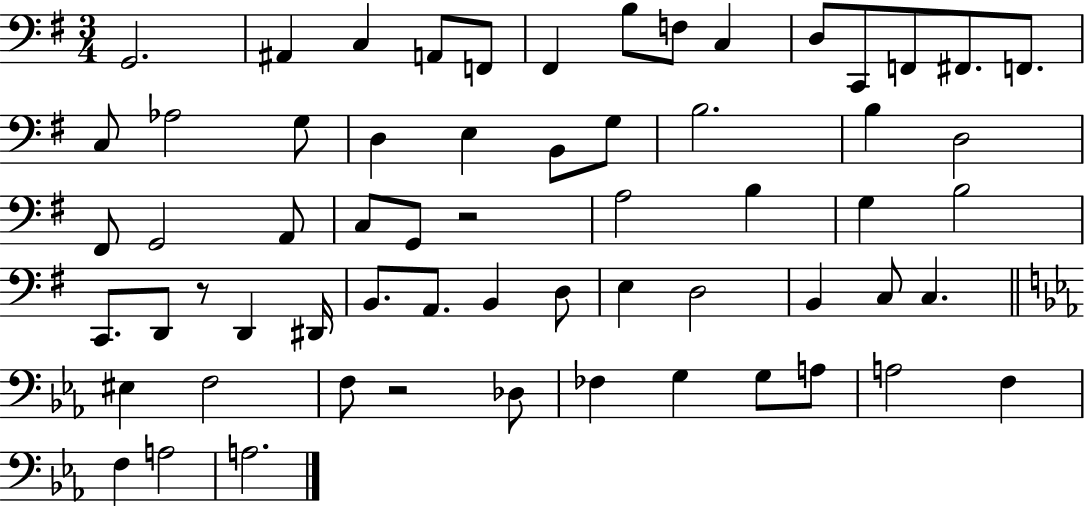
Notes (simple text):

G2/h. A#2/q C3/q A2/e F2/e F#2/q B3/e F3/e C3/q D3/e C2/e F2/e F#2/e. F2/e. C3/e Ab3/h G3/e D3/q E3/q B2/e G3/e B3/h. B3/q D3/h F#2/e G2/h A2/e C3/e G2/e R/h A3/h B3/q G3/q B3/h C2/e. D2/e R/e D2/q D#2/s B2/e. A2/e. B2/q D3/e E3/q D3/h B2/q C3/e C3/q. E#3/q F3/h F3/e R/h Db3/e Fb3/q G3/q G3/e A3/e A3/h F3/q F3/q A3/h A3/h.